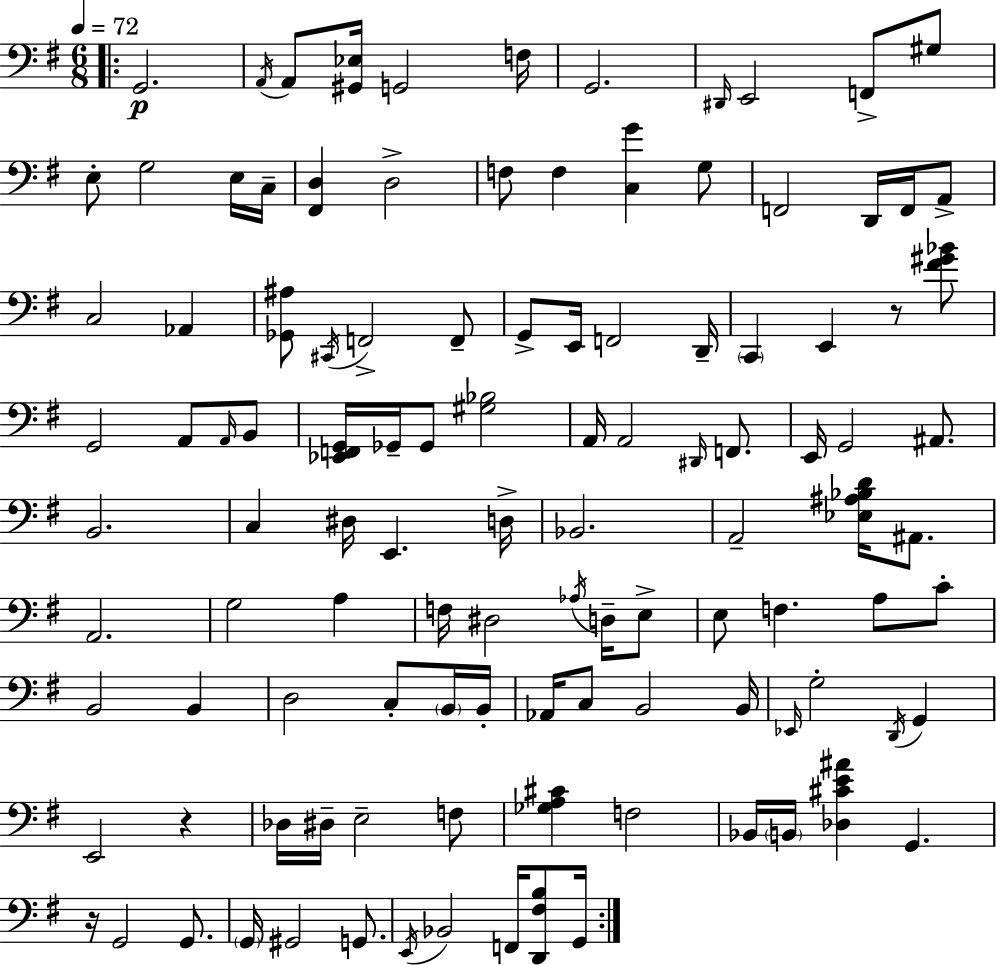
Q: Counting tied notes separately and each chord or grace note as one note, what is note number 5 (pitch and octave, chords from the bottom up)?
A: G2